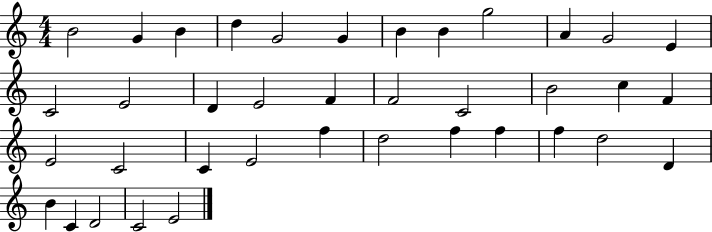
{
  \clef treble
  \numericTimeSignature
  \time 4/4
  \key c \major
  b'2 g'4 b'4 | d''4 g'2 g'4 | b'4 b'4 g''2 | a'4 g'2 e'4 | \break c'2 e'2 | d'4 e'2 f'4 | f'2 c'2 | b'2 c''4 f'4 | \break e'2 c'2 | c'4 e'2 f''4 | d''2 f''4 f''4 | f''4 d''2 d'4 | \break b'4 c'4 d'2 | c'2 e'2 | \bar "|."
}